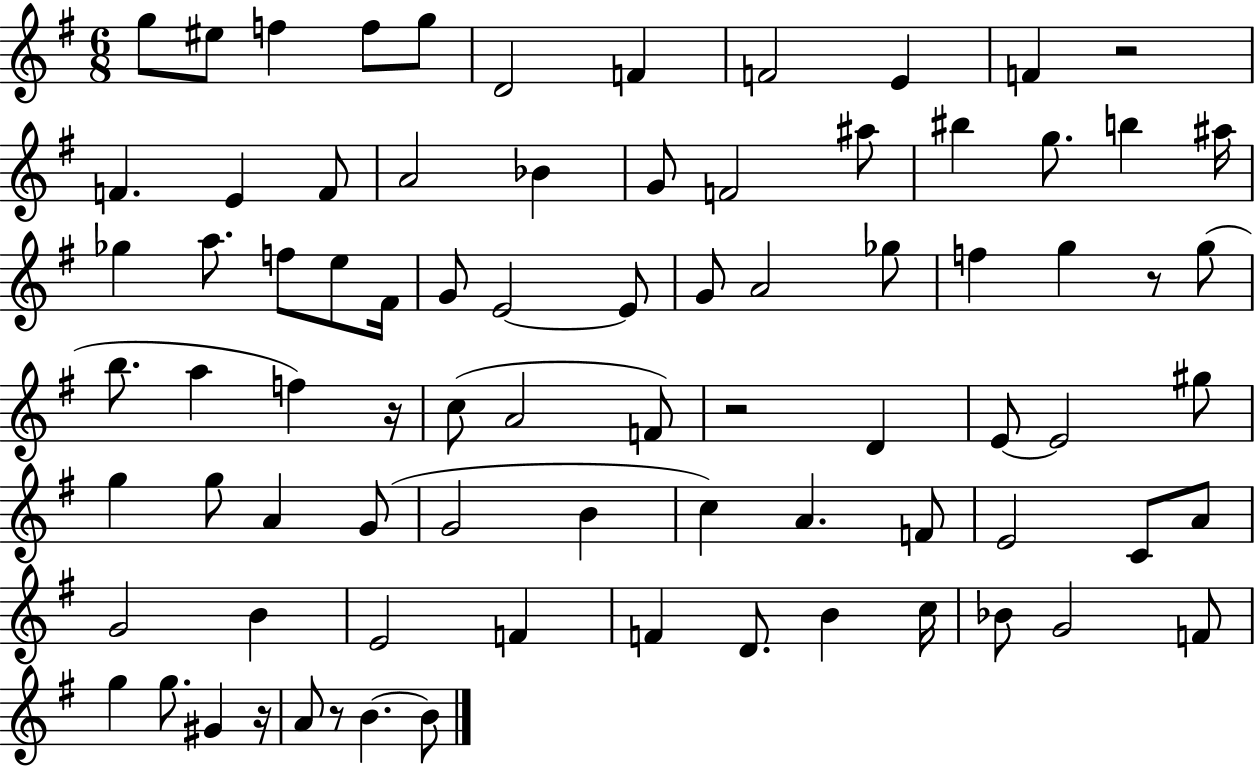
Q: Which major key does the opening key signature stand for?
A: G major